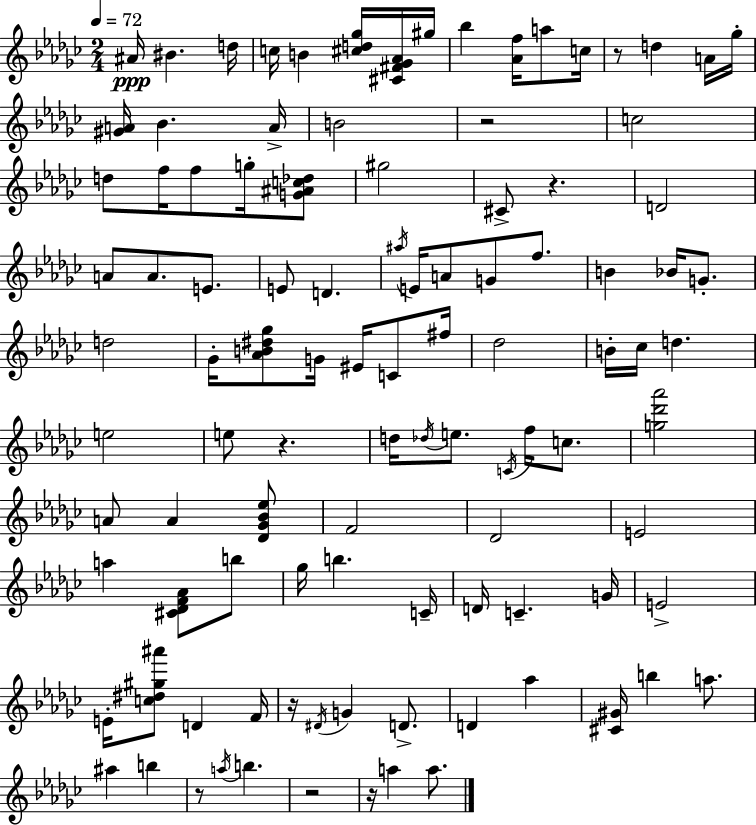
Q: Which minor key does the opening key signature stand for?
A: Eb minor